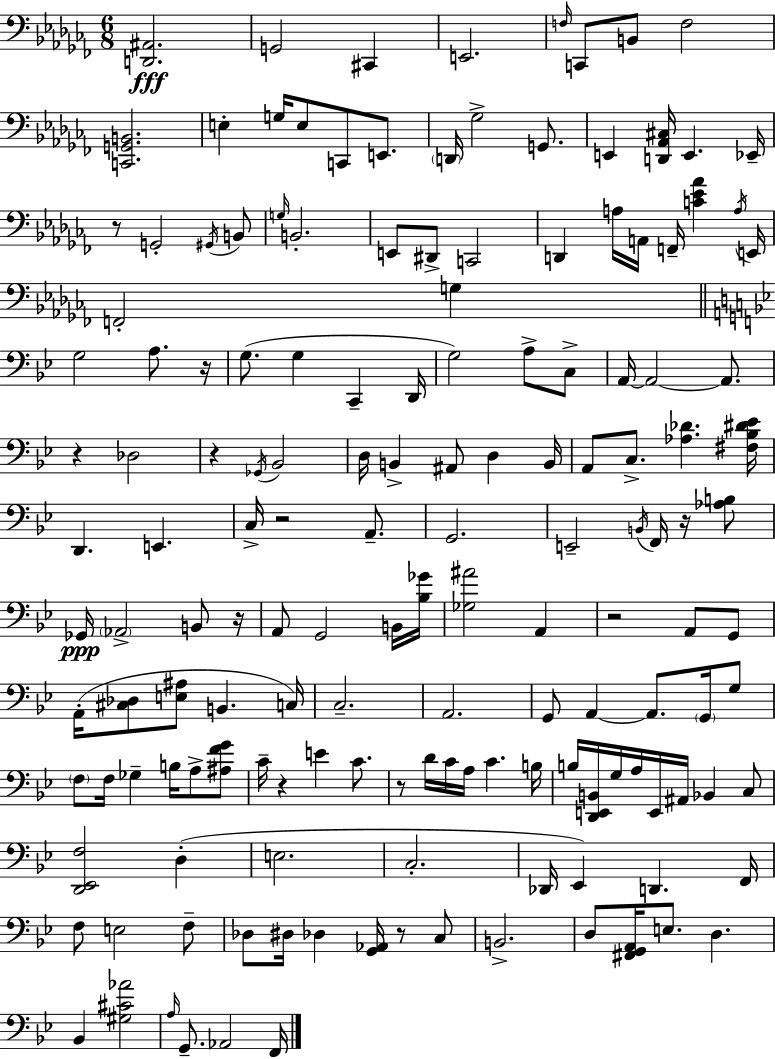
X:1
T:
M:6/8
L:1/8
K:Abm clef=bass
!fff![=D,,^A,,]6 | =G,,4 ^C,,2 | =E,,6 | {=F,/2} =C,, =B,, =F,4 |
[=C,,=G,,=B,,]6 | .=E,2 =G,/2 =E, =C,, =E,,3/2 | =D,,/2 !accent!G,4 =G,,3/2 | =E,,2 [=D,,A,,^C,]/2 =E,,3 !tenuto!_E,,/2 |
z .=G,,4 {/^G,,/2} =B,, | {=G,/2} .=B,,6 | =E,, !accent!^D,, =C,,4 | =D,,2 =A,/2 =A,,/2 !tenuto!=F,,/2 [=CE_A]2 {/=A,/2} =E,,/2 |
.=F,,4 =G,2 ||
K:Bb clef=bass
G,4 A,3/2 z/2 | (G,3/2 G,2 !tenuto!C,,2 D,,/2 | G,4) !accent!A, !accent!C, | A,,/2- A,,4- A,,3/2 |
z2 _D,4 | z2 {/_G,,/2} B,,4 | D,/2 !accent!=B,,2 ^A,, D,2 =B,,/2 | A,, !accent!C,3/2 [_A,_D]3 [^F,B,^DE]/2 |
D,,3 =E,,3 | !accent!C,/2 z4 !tenuto!A,,3/2 | G,,6 | !tenuto!=E,,4 {/=B,,/2} F,,/2 z/2 [_A,=B,] |
!ppp!_G,,/2 !accent!_A,,4 =B,, z/2 | A,, G,,4 =B,,/2 [_B,_G]/2 | [_G,^A]4 =A,,2 | z4 A,, G,, |
(.A,,/2 [^C,_D,] [=E,^A,] =B,,3 =C,/2) | !tenuto!C,6 | A,,6 | G,, A,,2- A,,3/2 G,,/2 G, |
F, F,/2 !tenuto!_G,2 =B,/2 !accent!A, [^A,F=G] | !tenuto!C/2 z2 =E2 C3/2 | z D/2 C/2 A,/2 C3 =B,/2 | =B,/2 [D,,=E,,=B,,]/2 G,/2 A,/2 =E,,/2 ^A,,/2 _B,,2 C, |
[D,,E,,F,]4 (.D,2 | =E,6 | .C,6 | _D,,/2 E,,2) =D,,3 F,,/2 |
F, =E,4 !tenuto!F, | _D, ^D,/2 _D,2 [G,,_A,,]/2 z C, | !accent!=B,,6 | D, [^F,,G,,A,,]/2 =E,3/2 D,3 |
B,,2 [^G,^C_A]4 | {A,/2} !tenuto!G,,3/2 _A,,4 F,,/2 |]